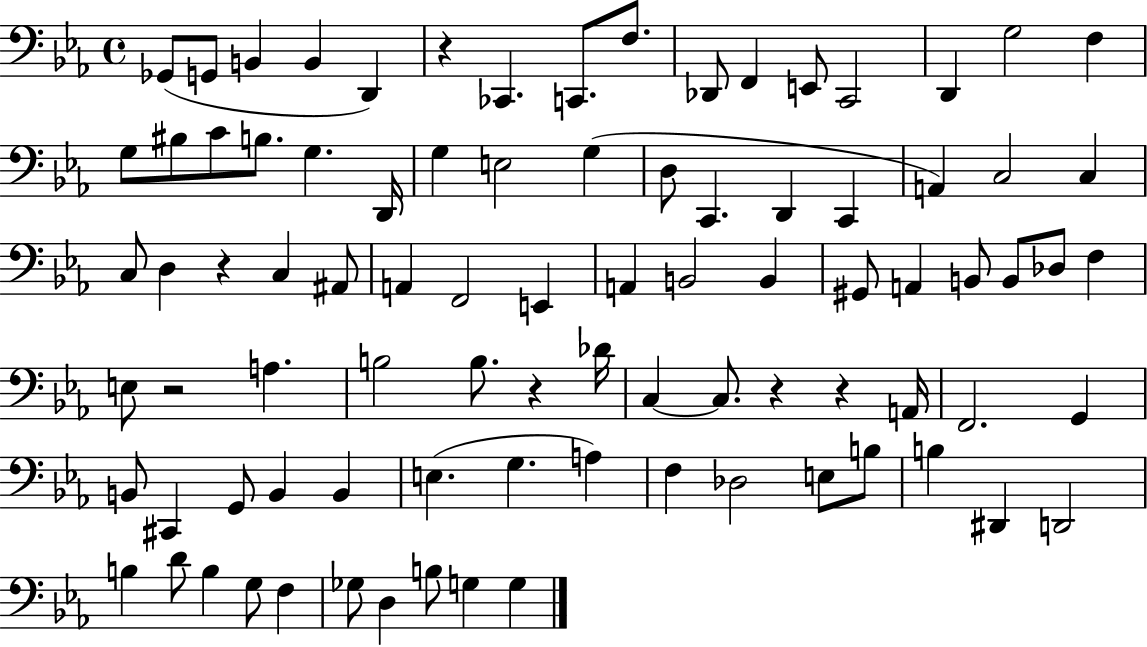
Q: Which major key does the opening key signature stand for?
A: Eb major